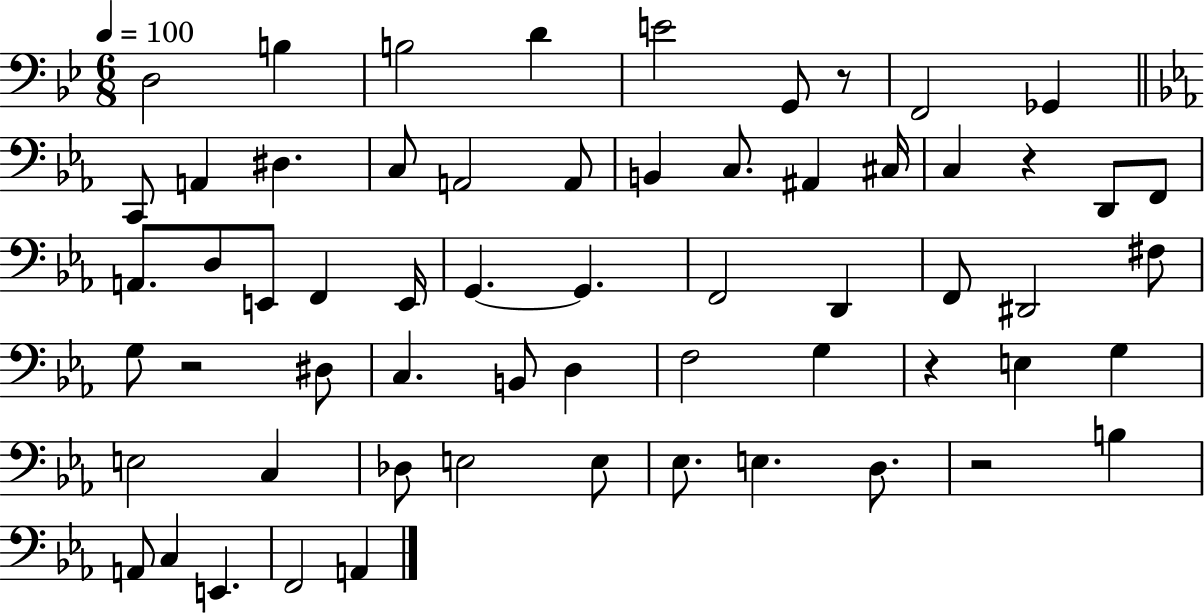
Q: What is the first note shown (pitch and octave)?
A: D3